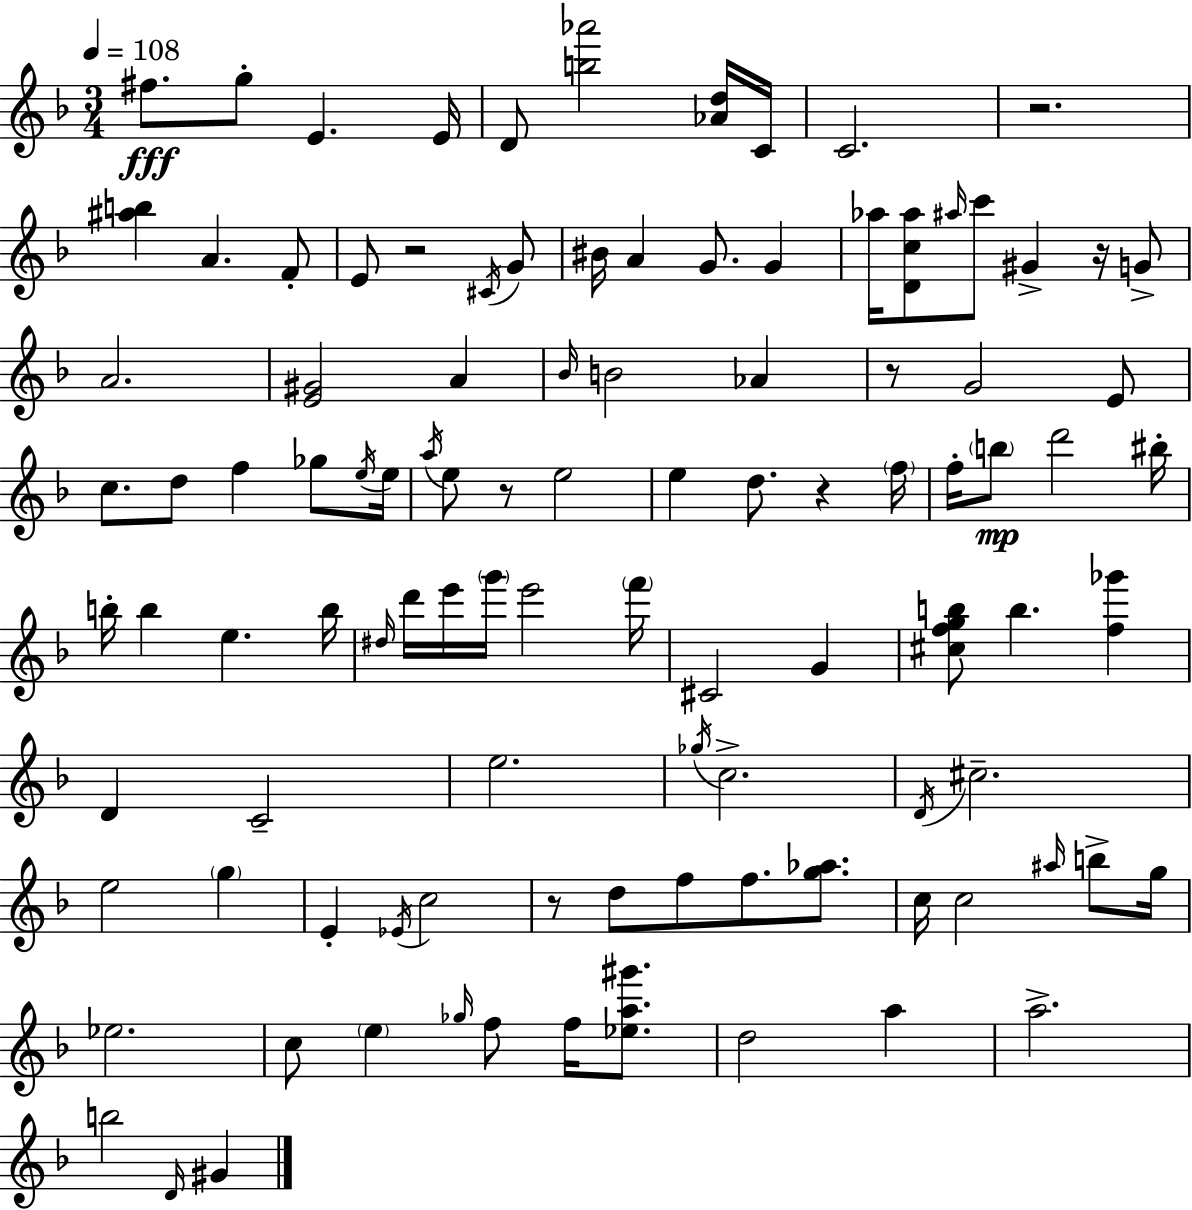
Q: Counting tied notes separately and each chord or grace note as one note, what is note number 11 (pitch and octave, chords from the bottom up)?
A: A4